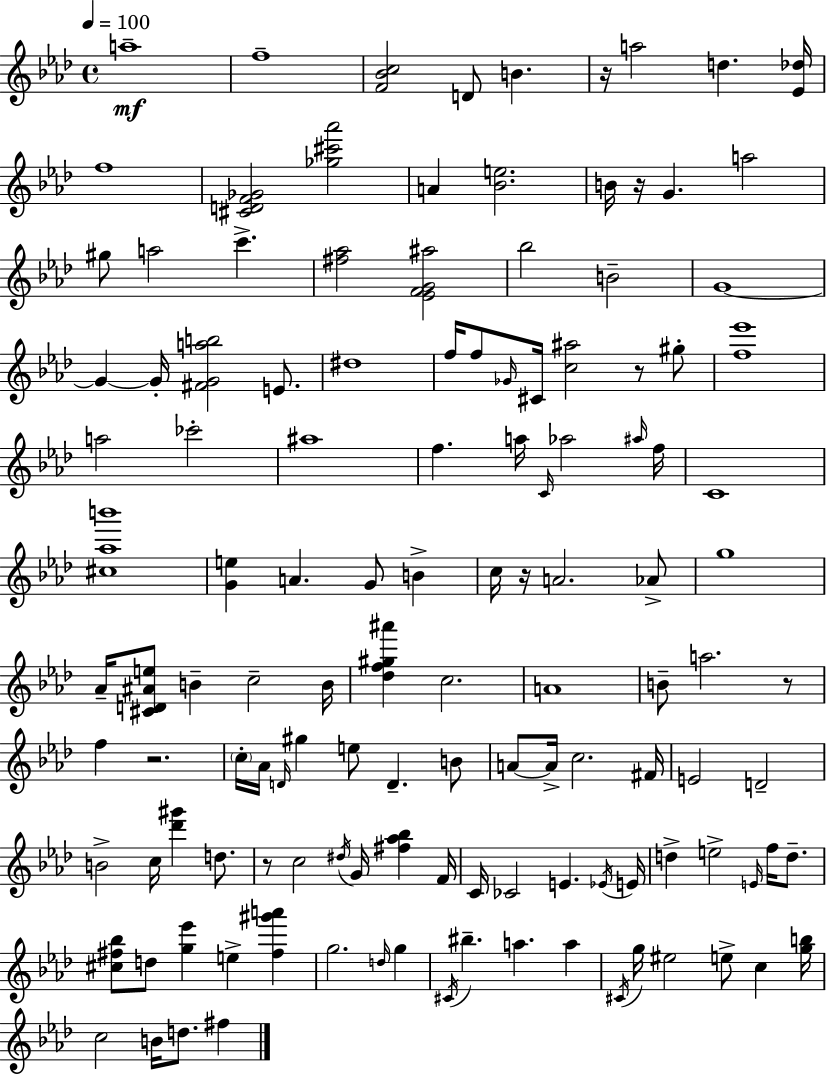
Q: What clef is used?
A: treble